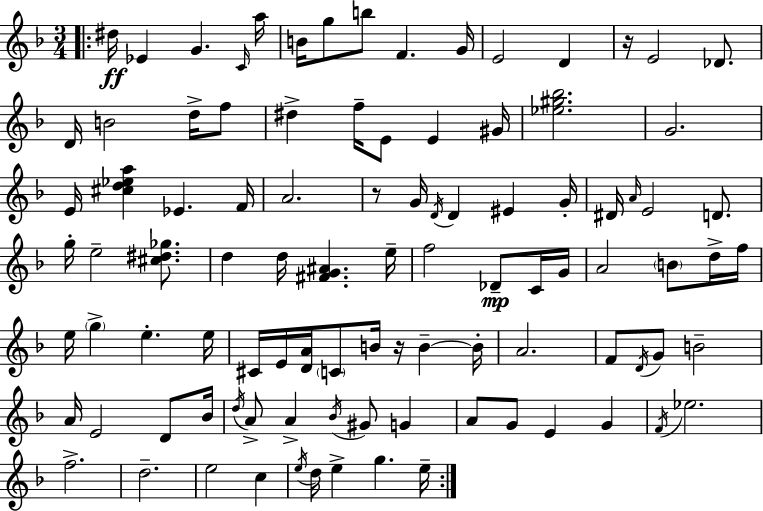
{
  \clef treble
  \numericTimeSignature
  \time 3/4
  \key d \minor
  \repeat volta 2 { \bar ".|:" dis''16\ff ees'4 g'4. \grace { c'16 } a''16 | b'16 g''8 b''8 f'4. g'16 | e'2 d'4 | r16 e'2 des'8. | \break d'16 b'2 d''16-> f''8 | dis''4-> f''16-- e'8 e'4 gis'16 | <ees'' gis'' bes''>2. | g'2. | \break e'16 <cis'' d'' ees'' a''>4 ees'4. f'16 | a'2. | r8 g'16 \acciaccatura { d'16 } d'4 eis'4 g'16-. | dis'16 \grace { a'16 } e'2 d'8. | \break g''16-. e''2-- <cis'' dis'' ges''>8. | d''4 d''16 <fis' g' ais'>4. e''16-- | f''2 des'8--\mp c'16 g'16 | a'2 \parenthesize b'8 d''16-> f''16 | \break e''16 \parenthesize g''4-> e''4.-. e''16 | cis'16 e'16 <d' a'>16 \parenthesize c'8 b'16 r16 b'4--~ b'16-. | a'2. | f'8 \acciaccatura { d'16 } g'8 b'2-- | \break a'16 e'2 d'8 bes'16 | \acciaccatura { d''16 } a'8-> a'4-> \acciaccatura { bes'16 } gis'8 g'4 | a'8 g'8 e'4 g'4 | \acciaccatura { f'16 } ees''2. | \break f''2.-> | d''2.-- | e''2 c''4 | \acciaccatura { e''16 } d''16 e''4-> g''4. e''16-- | \break }
}